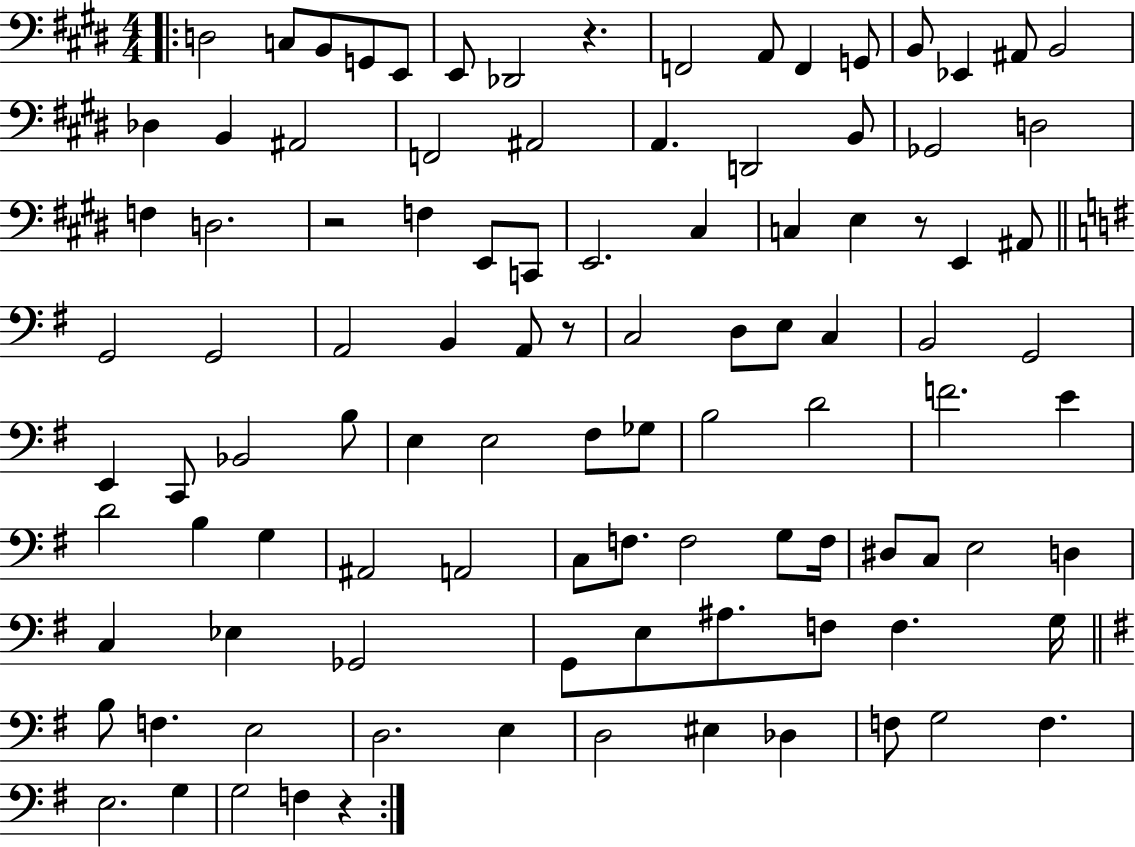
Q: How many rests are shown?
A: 5